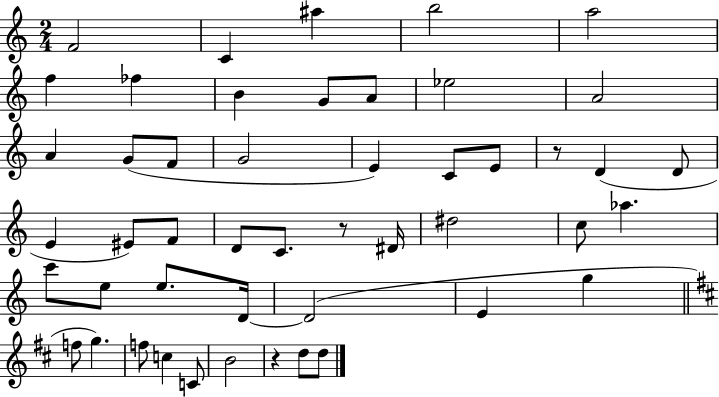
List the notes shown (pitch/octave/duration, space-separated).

F4/h C4/q A#5/q B5/h A5/h F5/q Fb5/q B4/q G4/e A4/e Eb5/h A4/h A4/q G4/e F4/e G4/h E4/q C4/e E4/e R/e D4/q D4/e E4/q E#4/e F4/e D4/e C4/e. R/e D#4/s D#5/h C5/e Ab5/q. C6/e E5/e E5/e. D4/s D4/h E4/q G5/q F5/e G5/q. F5/e C5/q C4/e B4/h R/q D5/e D5/e